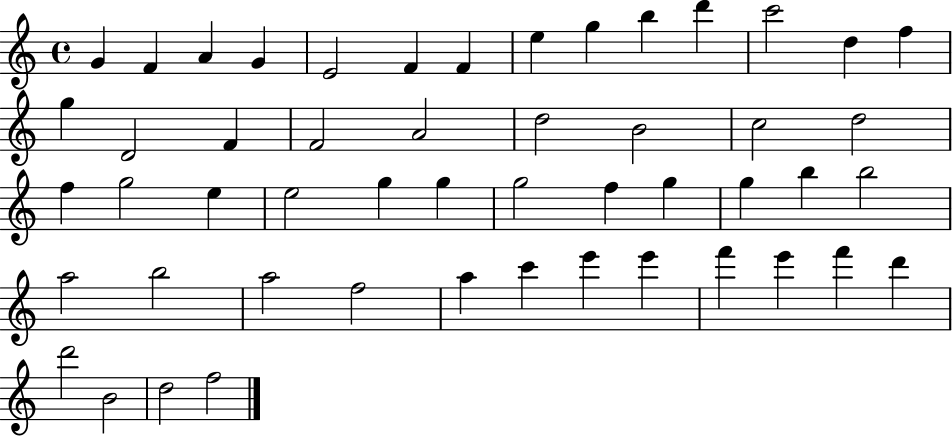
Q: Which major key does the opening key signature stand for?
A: C major